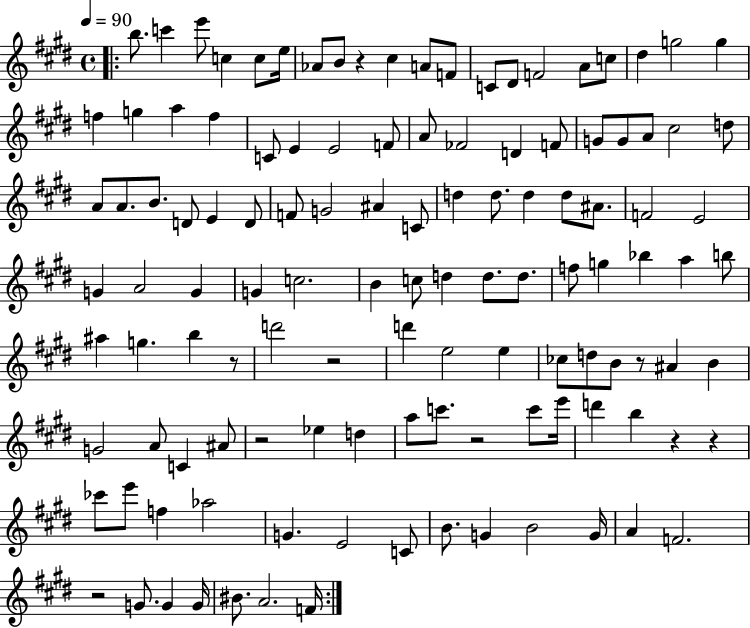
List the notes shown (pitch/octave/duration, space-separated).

B5/e. C6/q E6/e C5/q C5/e E5/s Ab4/e B4/e R/q C#5/q A4/e F4/e C4/e D#4/e F4/h A4/e C5/e D#5/q G5/h G5/q F5/q G5/q A5/q F5/q C4/e E4/q E4/h F4/e A4/e Fb4/h D4/q F4/e G4/e G4/e A4/e C#5/h D5/e A4/e A4/e. B4/e. D4/e E4/q D4/e F4/e G4/h A#4/q C4/e D5/q D5/e. D5/q D5/e A#4/e. F4/h E4/h G4/q A4/h G4/q G4/q C5/h. B4/q C5/e D5/q D5/e. D5/e. F5/e G5/q Bb5/q A5/q B5/e A#5/q G5/q. B5/q R/e D6/h R/h D6/q E5/h E5/q Cb5/e D5/e B4/e R/e A#4/q B4/q G4/h A4/e C4/q A#4/e R/h Eb5/q D5/q A5/e C6/e. R/h C6/e E6/s D6/q B5/q R/q R/q Cb6/e E6/e F5/q Ab5/h G4/q. E4/h C4/e B4/e. G4/q B4/h G4/s A4/q F4/h. R/h G4/e. G4/q G4/s B#4/e. A4/h. F4/s